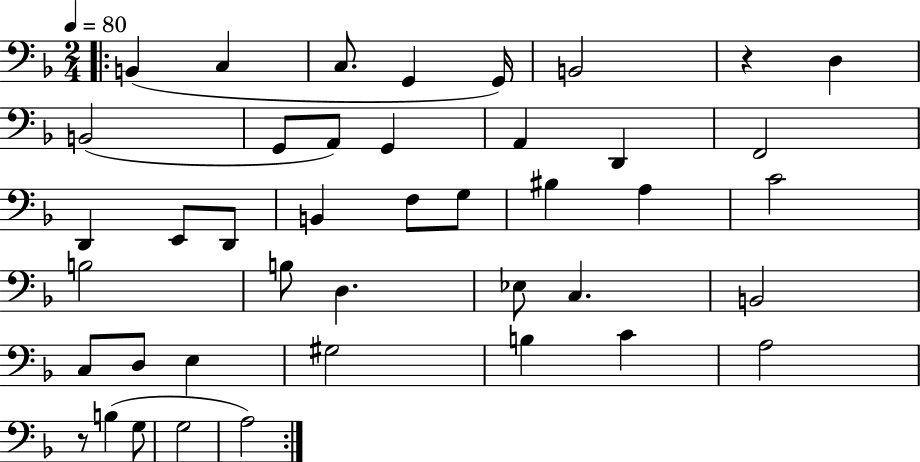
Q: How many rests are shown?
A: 2